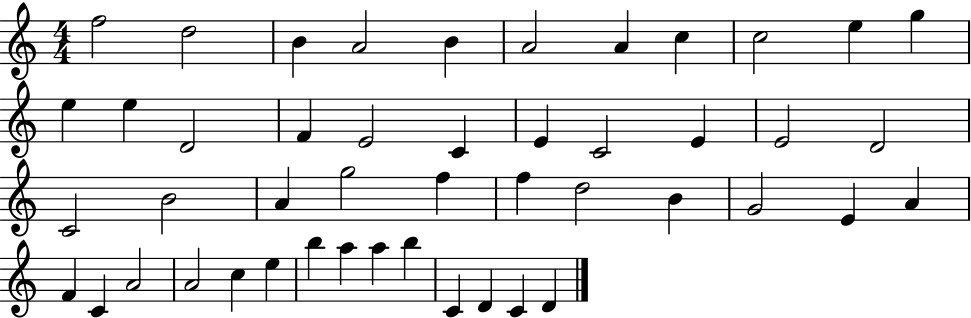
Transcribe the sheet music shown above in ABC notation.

X:1
T:
M:4/4
L:1/8
K:C
f4 d4 | B2 A4 B2 | A4 A2 c2 | c4 e2 g2 |
e2 e2 D4 | F2 E4 C2 | E2 C4 E2 | E4 D4 |
C4 B4 | A2 g4 f2 | f2 d4 B2 | G4 E2 A2 |
F2 C2 A4 | A4 c2 e2 | b2 a2 a2 b2 | C2 D2 C2 D2 |]